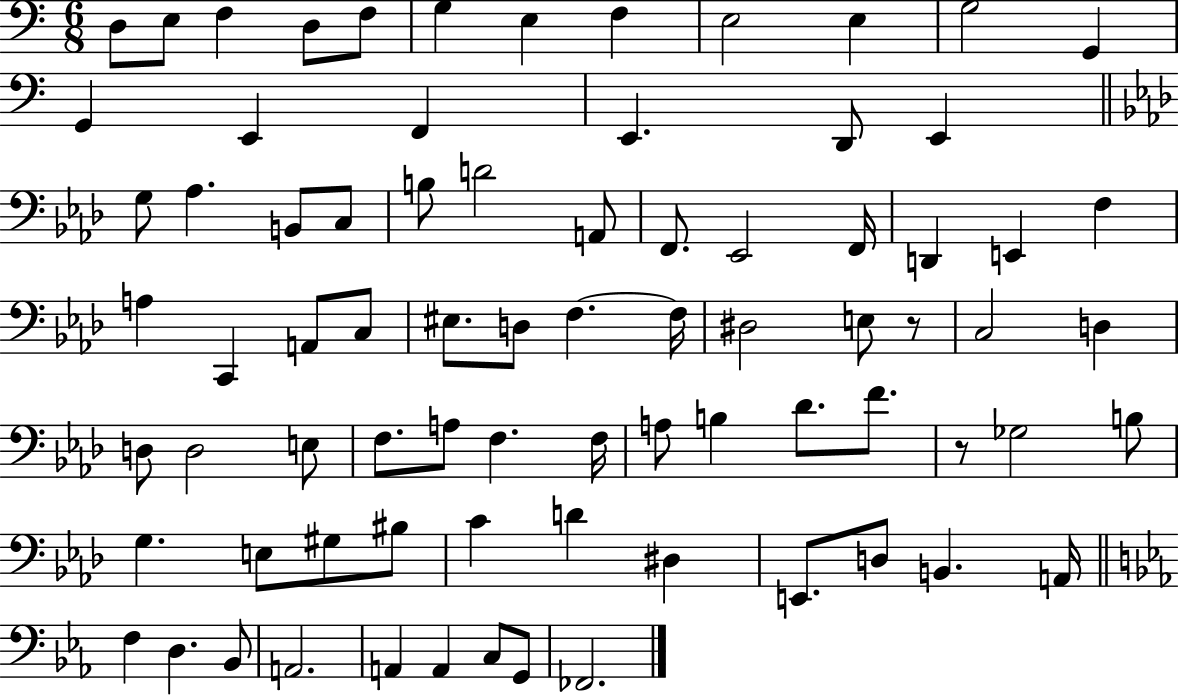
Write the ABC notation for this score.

X:1
T:
M:6/8
L:1/8
K:C clef=bass
D, E, F,2 D, F, | G,2 E,2 F,2 | E,4 E,2 | G,4 G,,2 |
G,,2 E,,2 F,,2 | E,,3 D,, E,,2 ||
K:Ab clef=bass
G, A,3 =B,, C, | =B, =D4 =A,, | F,,3/2 E,,4 F,,/2 | =D,,2 =E,,2 F,2 |
=A,2 C,,2 =A,, C, | ^E,3/2 =D, F,3- F,/2 | ^D,4 =E, z | C,4 =D,2 |
=D, =D,4 =E, | F,3/2 =A, F,3 F,/2 | =A, =B,2 D3/2 F3/2 | z _G,4 =B, |
G,3 =E, ^G, ^B, | C2 =D2 ^D,2 | =E,,3/2 =D, =B,,3 =A,,/2 ||
K:Eb clef=bass
F,2 D,3 B,, | =A,,6 | =A,,2 =A,,2 C, G,, | _F,,6 |]